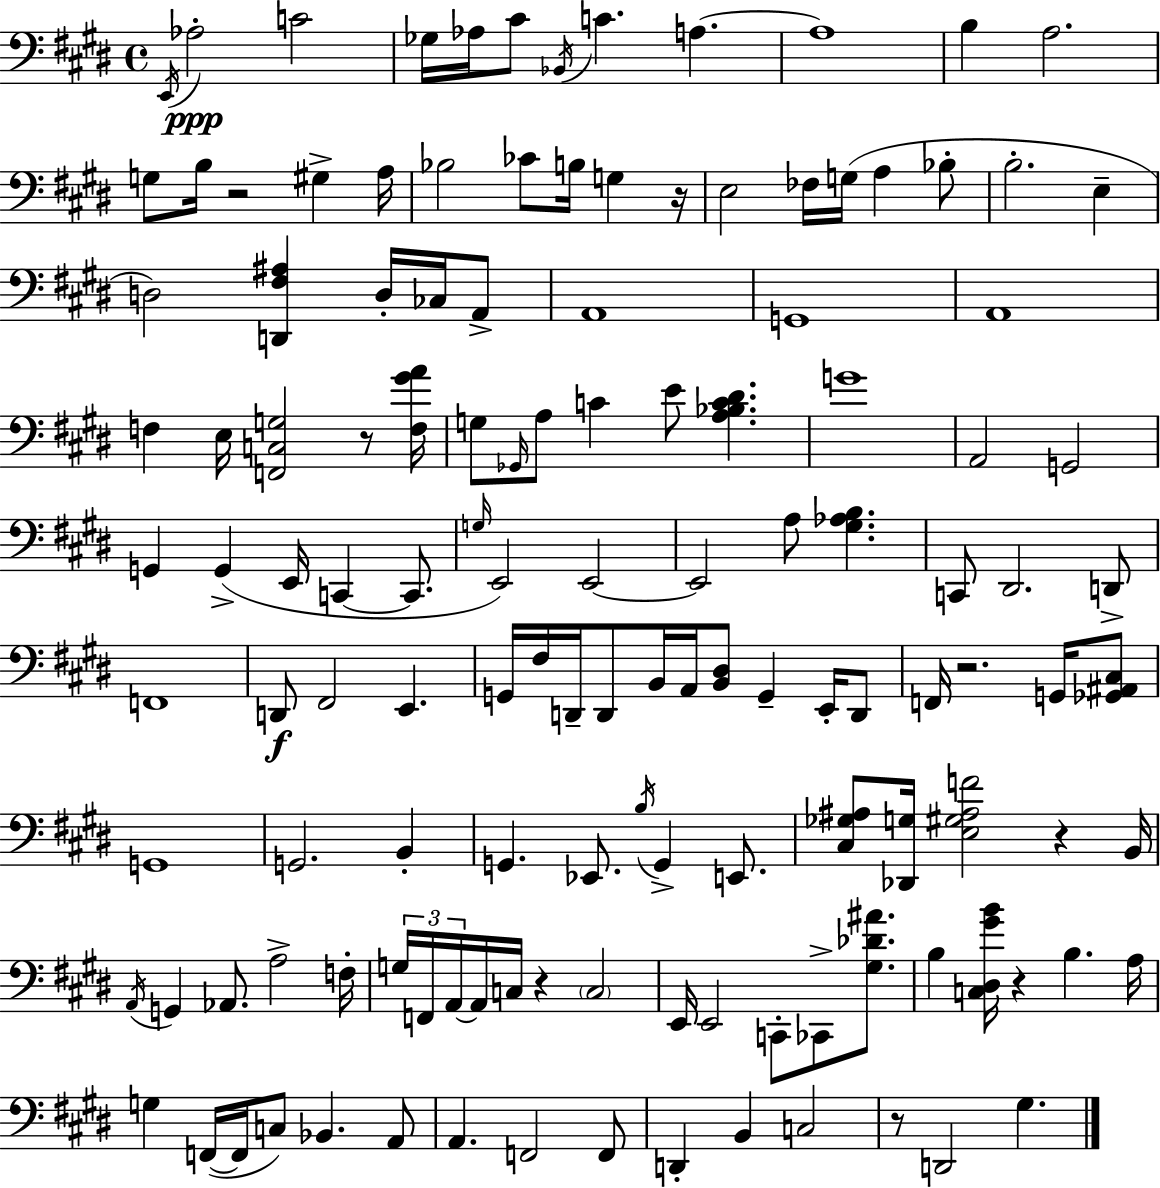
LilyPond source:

{
  \clef bass
  \time 4/4
  \defaultTimeSignature
  \key e \major
  \acciaccatura { e,16 }\ppp aes2-. c'2 | ges16 aes16 cis'8 \acciaccatura { bes,16 } c'4. a4.~ | a1 | b4 a2. | \break g8 b16 r2 gis4-> a16 | bes2 ces'8 b16 g4 r16 | e2 fes16 g16( a4 bes8-. | b2.-. e4-- | \break d2) <d, fis ais>4 d16-. ces16 a,8-> | a,1 | g,1 | a,1 | \break f4 e16 <f, c g>2 r8 <f gis' a'>16 | g8 \grace { ges,16 } a8 c'4 e'8 <a bes c' dis'>4. | g'1 | a,2 g,2 | \break g,4 g,4->( e,16 c,4~ c,8. | \grace { g16 }) e,2 e,2~ | e,2 a8 <gis aes b>4. | c,8 dis,2. d,8-> | \break f,1 | d,8\f fis,2 e,4. | g,16 fis16 d,16-- d,8 b,16 a,16 <b, dis>8 g,4-- e,16-. d,8 | f,16 r2. g,16 <ges, ais, cis>8 | \break g,1 | g,2. b,4-. | g,4. ees,8. \acciaccatura { b16 } g,4-> e,8. | <cis ges ais>8 <des, g>16 <e gis ais f'>2 r4 b,16 | \break \acciaccatura { a,16 } g,4 aes,8. a2-> f16-. | \tuplet 3/2 { g16 f,16 a,16~ } a,16 c16 r4 \parenthesize c2 | e,16 e,2 c,8-. ces,8-> <gis des' ais'>8. | b4 <c dis gis' b'>16 r4 b4. a16 | \break g4 f,16~( f,16 c8) bes,4. a,8 | a,4. f,2 f,8 | d,4-. b,4 c2 | r8 d,2 gis4. | \break \bar "|."
}